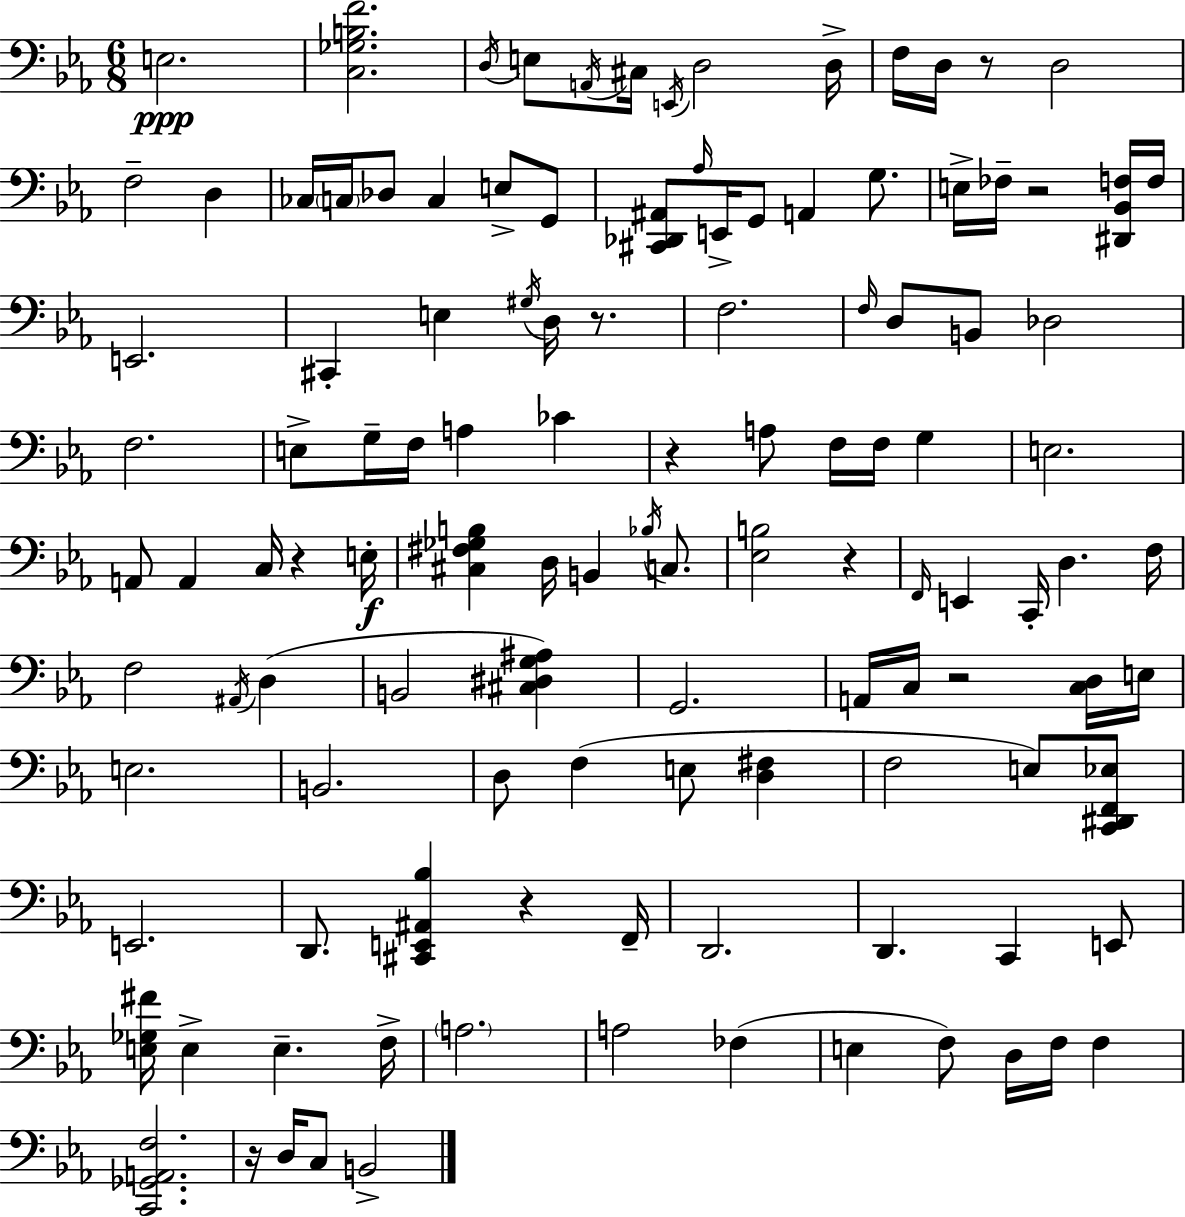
{
  \clef bass
  \numericTimeSignature
  \time 6/8
  \key c \minor
  e2.\ppp | <c ges b f'>2. | \acciaccatura { d16 } e8 \acciaccatura { a,16 } cis16 \acciaccatura { e,16 } d2 d16-> | f16 d16 r8 d2 | \break f2-- d4 | ces16 \parenthesize c16 des8 c4 e8-> g,8 | <cis, des, ais,>8 \grace { aes16 } e,16-> g,8 a,4 g8. | e16-> fes16-- r2 <dis, bes, f>16 f16 | \break e,2. | cis,4-. e4 \acciaccatura { gis16 } d16 r8. | f2. | \grace { f16 } d8 b,8 des2 | \break f2. | e8-> g16-- f16 a4 ces'4 | r4 a8 f16 f16 g4 | e2. | \break a,8 a,4 c16 r4 e16-.\f | <cis fis ges b>4 d16 b,4 \acciaccatura { bes16 } c8. | <ees b>2 r4 | \grace { f,16 } e,4 c,16-. d4. f16 | \break f2 \acciaccatura { ais,16 } d4( | b,2 <cis dis g ais>4) | g,2. | a,16 c16 r2 <c d>16 e16 | \break e2. | b,2. | d8 f4( e8 <d fis>4 | f2 e8) <c, dis, f, ees>8 | \break e,2. | d,8. <cis, e, ais, bes>4 r4 f,16-- | d,2. | d,4. c,4 e,8 | \break <e ges fis'>16 e4-> e4.-- f16-> | \parenthesize a2. | a2 fes4( | e4 f8) d16 f16 f4 | \break <c, ges, a, f>2. | r16 d16 c8 b,2-> | \bar "|."
}